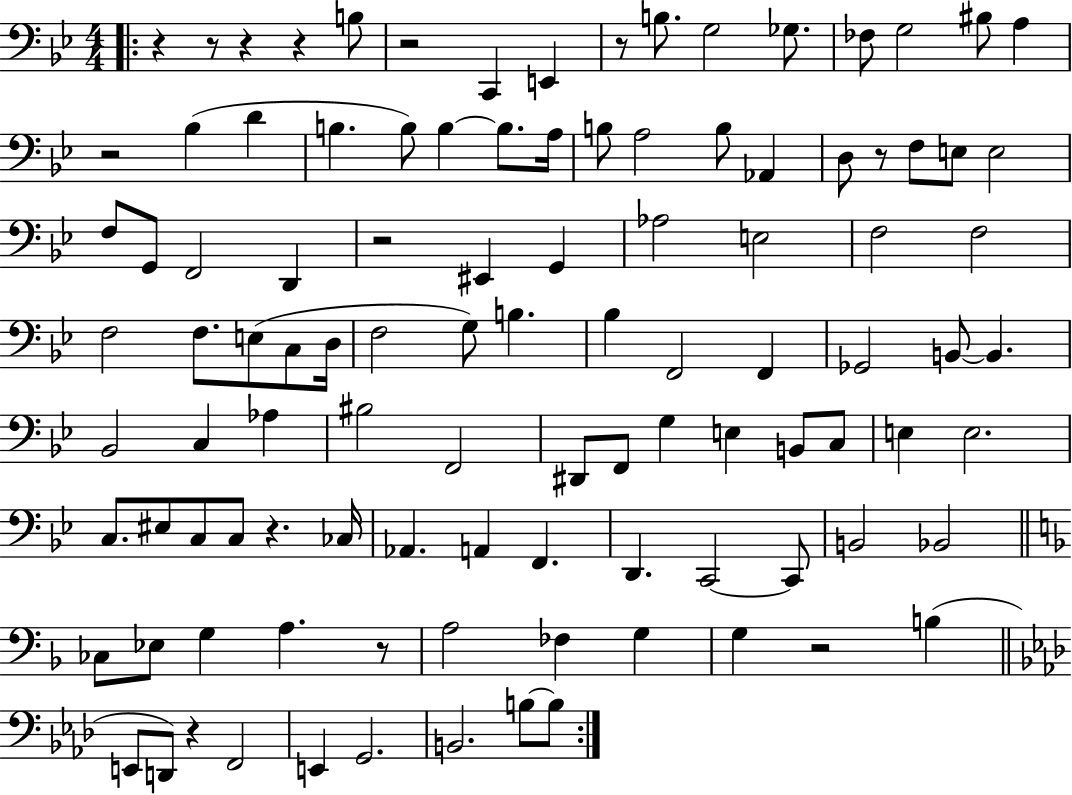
X:1
T:
M:4/4
L:1/8
K:Bb clef=bass
|: z2 z z2 z2 =B, | z4 C,,2 =E,,2 | z =B,3/2 G,4 _G,3/2 | _F, G,4 ^B, A,2 |
z4 (B,2 D2 | =B,3 =B,) =B,2- =B,3/2 A,/2 | =B, A,4 =B, _A,,2 | D, z F, =E, =E,4 |
F, G,, F,,4 D,,2 | z4 ^E,,2 G,,2 | _A,4 =E,4 | F,4 F,4 |
F,4 F,3/2 (=E, C, D,/2 | F,4 G,) =B,3 | B,2 F,,4 F,,2 | _G,,4 =B,,- =B,,3 |
B,,4 C,2 _A,2 | ^B,4 F,,4 | ^D,, F,, G,2 =E,2 =B,, C, | =E,2 =E,6 |
C,3/2 ^E, C, C, z3 _C,/2 | _A,,3 =A,,2 F,,3 | D,,3 C,,4- C,, | =B,,4 _B,,4 ||
K:F clef=bass
_C, _E, G,2 A,3 z | A,4 _F,2 G,2 | G,2 z4 (=B,2 ||
K:Fm clef=bass
=E,, =D,,) z2 F,,4 | =E,,2 G,,6 | =B,,6 =B,- =B, :|